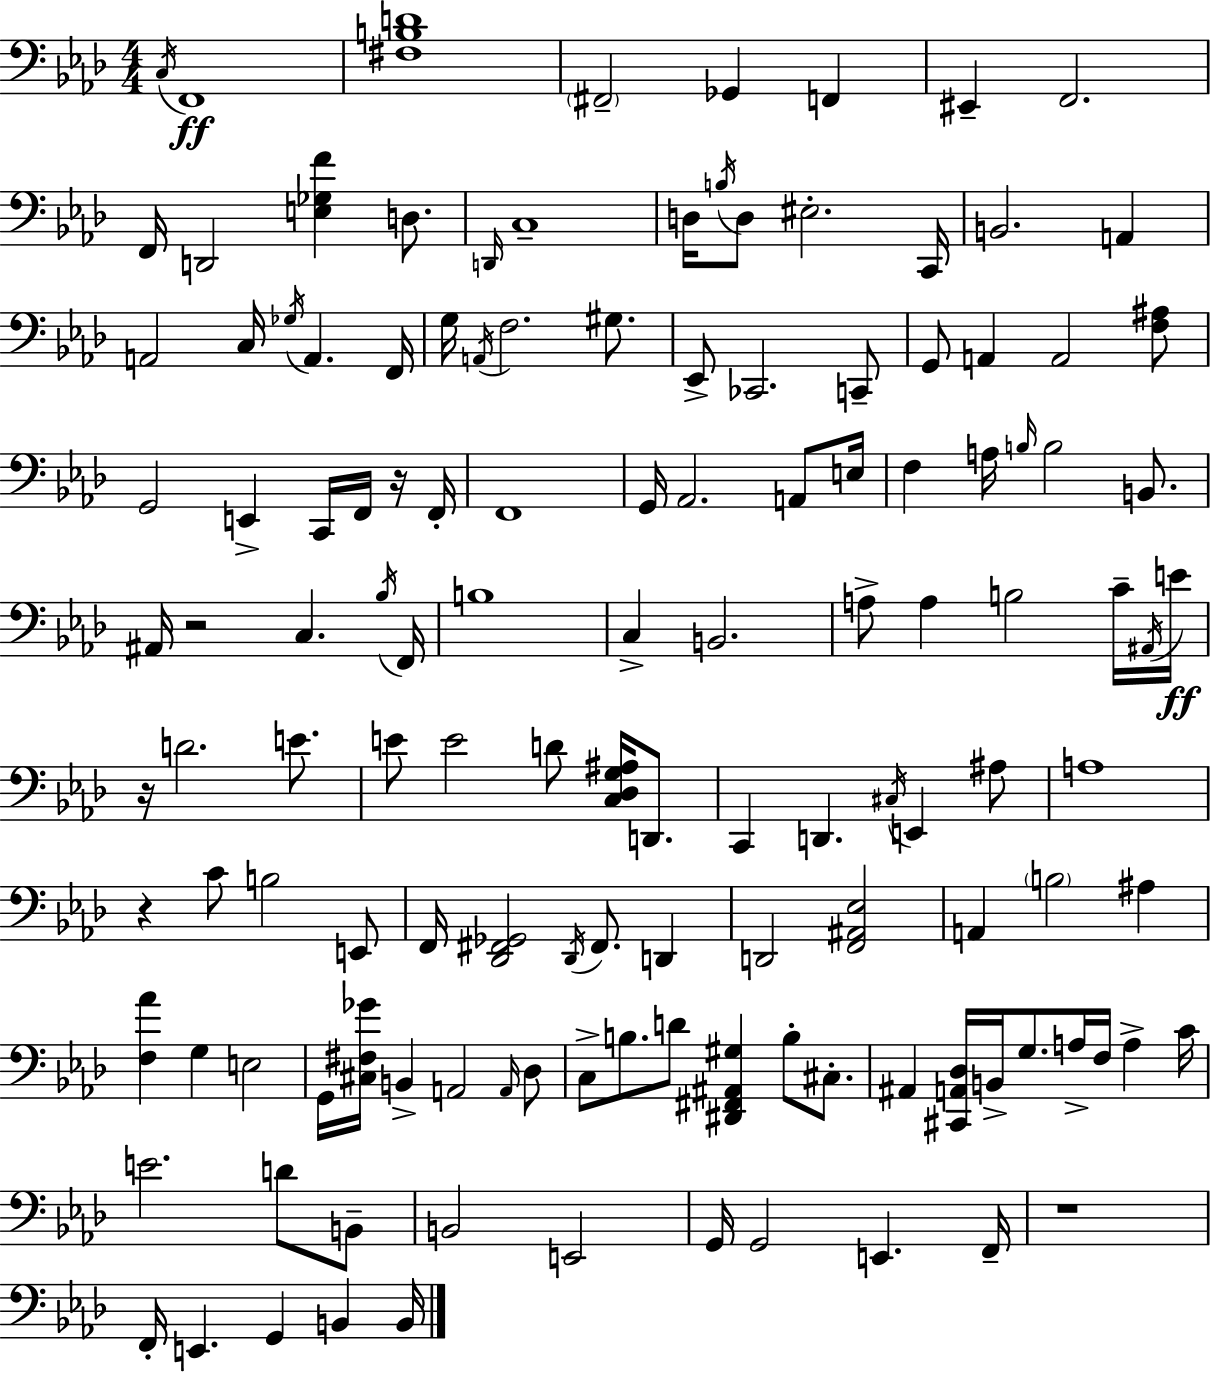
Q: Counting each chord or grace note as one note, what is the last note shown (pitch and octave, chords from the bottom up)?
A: B2